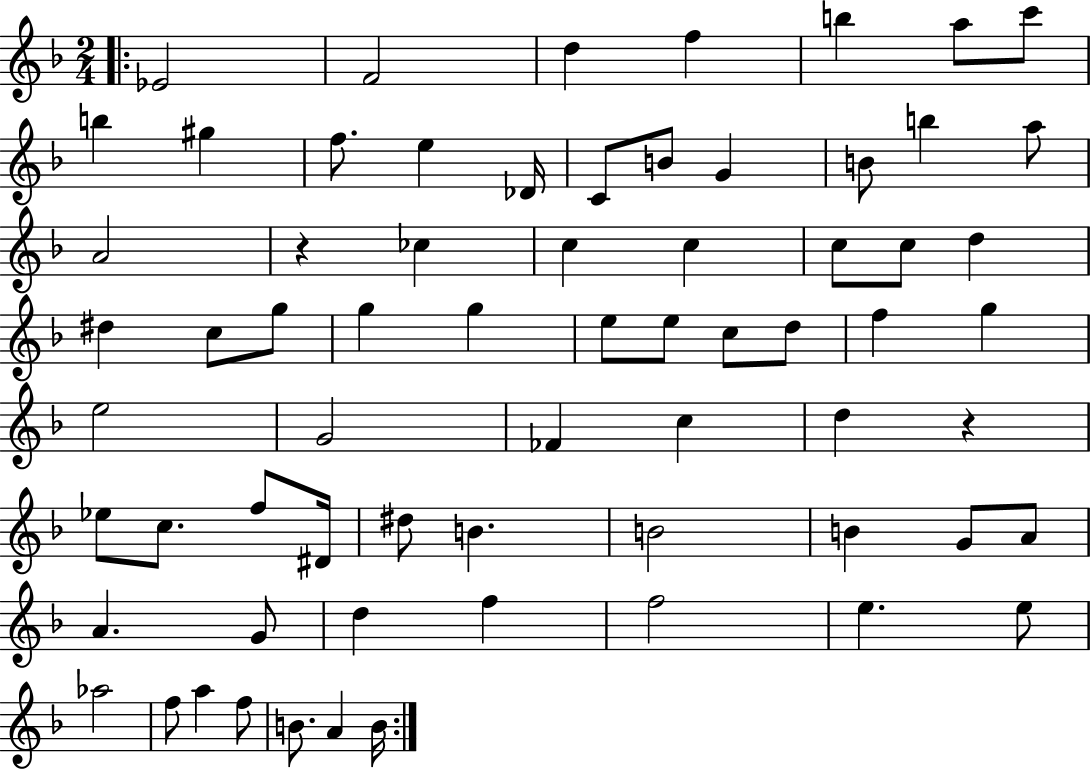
X:1
T:
M:2/4
L:1/8
K:F
|: _E4 | F4 | d2 f2 | =b2 a c' |
=b2 ^g2 | f3/2 e2 _D/2 | C =B G2 | =B =b2 a |
A4 | z2 _c2 | c2 c2 | c c d2 |
^d2 c g | g2 g2 | e e c d | f2 g2 |
e4 | G4 | _F2 c2 | d2 z2 |
_e c3/2 f ^D/2 | ^d =B3 | =B4 | =B2 G A |
A3 G | d2 f2 | f4 | e3 e |
_a4 | f a2 f | =B3/2 A2 =B/2 :|